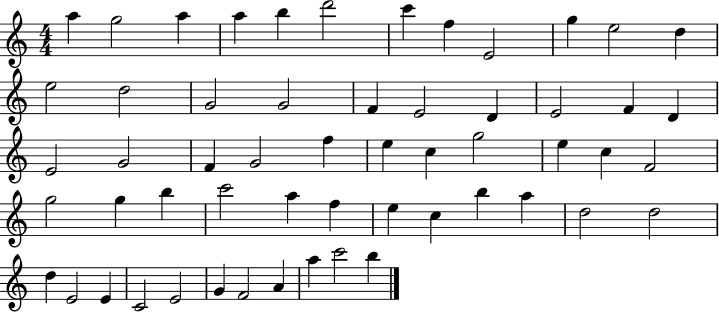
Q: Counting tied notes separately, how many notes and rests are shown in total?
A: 56